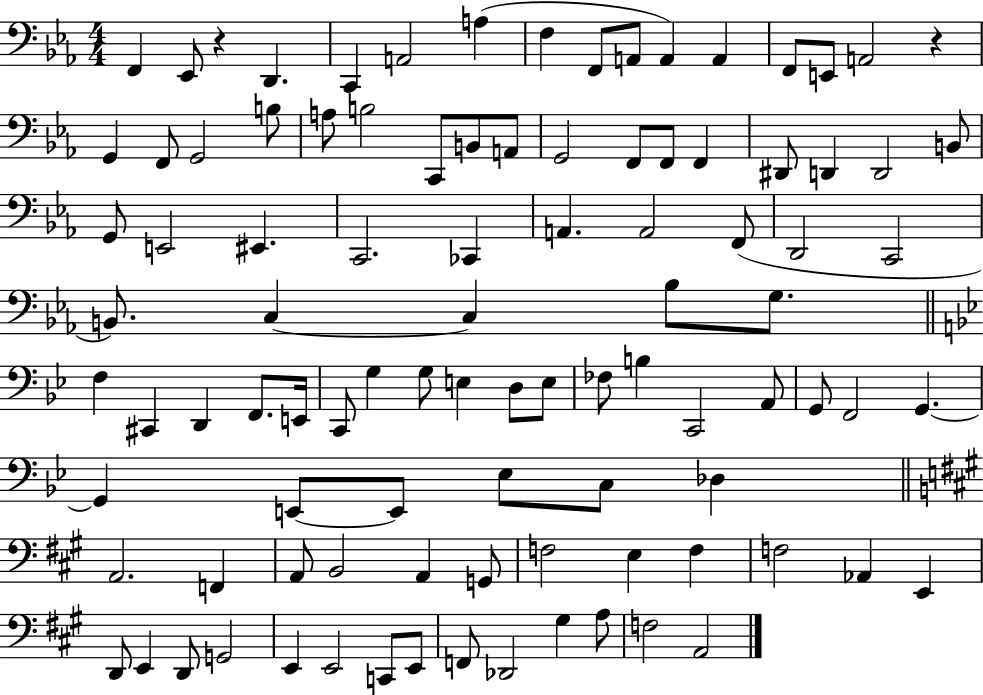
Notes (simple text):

F2/q Eb2/e R/q D2/q. C2/q A2/h A3/q F3/q F2/e A2/e A2/q A2/q F2/e E2/e A2/h R/q G2/q F2/e G2/h B3/e A3/e B3/h C2/e B2/e A2/e G2/h F2/e F2/e F2/q D#2/e D2/q D2/h B2/e G2/e E2/h E#2/q. C2/h. Cb2/q A2/q. A2/h F2/e D2/h C2/h B2/e. C3/q C3/q Bb3/e G3/e. F3/q C#2/q D2/q F2/e. E2/s C2/e G3/q G3/e E3/q D3/e E3/e Fb3/e B3/q C2/h A2/e G2/e F2/h G2/q. G2/q E2/e E2/e Eb3/e C3/e Db3/q A2/h. F2/q A2/e B2/h A2/q G2/e F3/h E3/q F3/q F3/h Ab2/q E2/q D2/e E2/q D2/e G2/h E2/q E2/h C2/e E2/e F2/e Db2/h G#3/q A3/e F3/h A2/h